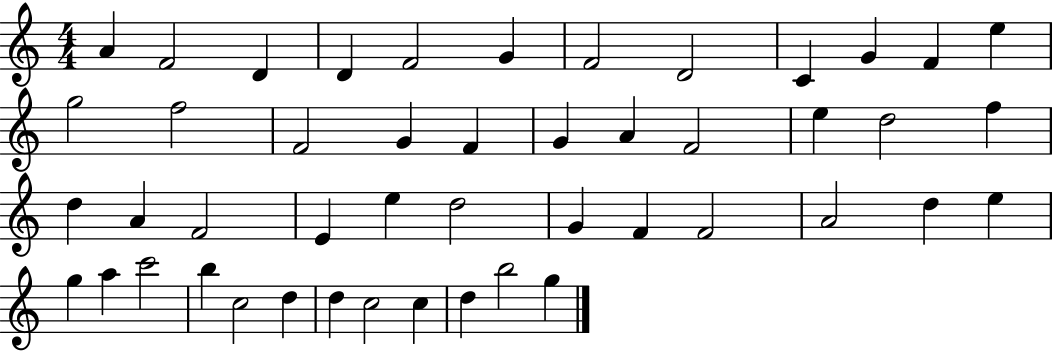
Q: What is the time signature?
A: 4/4